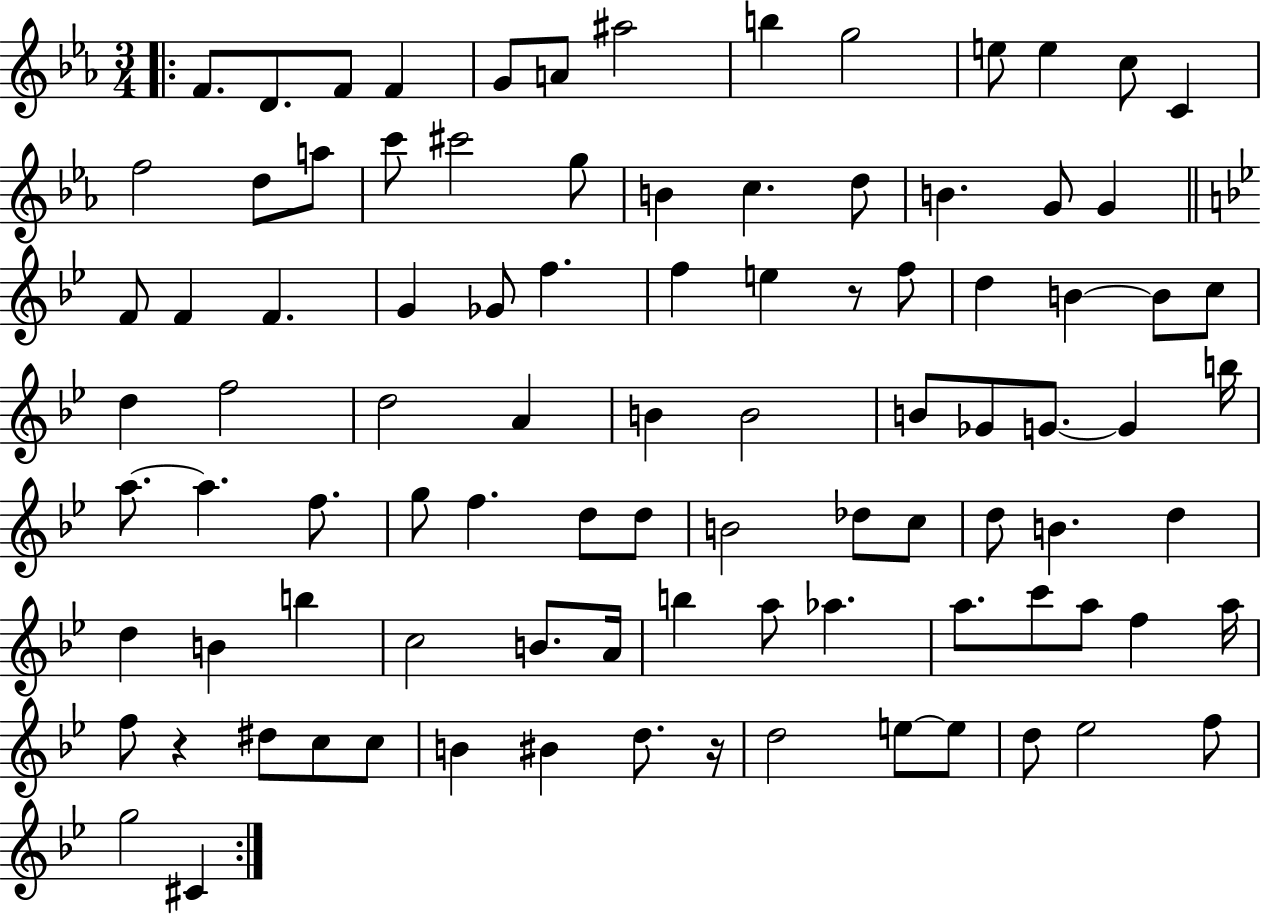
X:1
T:
M:3/4
L:1/8
K:Eb
|: F3/2 D3/2 F F2 | G =A ^a4 | =b2 g4 | =e =e2 c C2 |
f4 d =a | c' ^c'4 g | =B2 c3 d | =B3 G G2 ||
K:Bb
F F2 F3 | G2 _G f3 | f2 =e2 z f | d2 =B2- =B c |
d2 f4 | d4 A2 | =B2 =B4 | =B _G =G3/2- =G2 =b/2 |
a3/2- a3 f3/2 | g f3 d d | =B4 _d c | d =B3 d2 |
d2 =B2 =b2 | c4 =B3/2 A/2 | =b2 a _a3 | a3/2 c' a f2 a/2 |
f z2 ^d c c | =B2 ^B2 d3/2 z/2 | d4 =e- =e | d e4 f |
g4 ^C2 :|